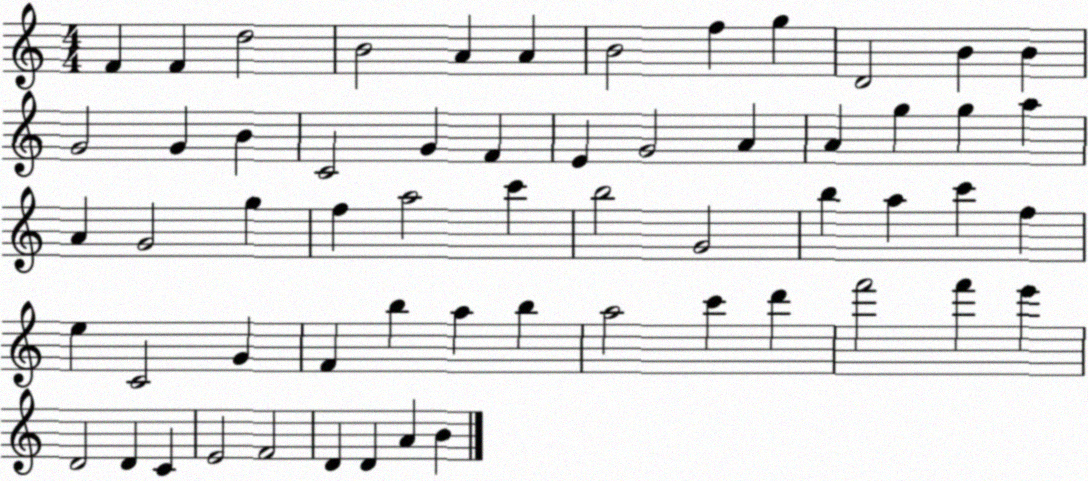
X:1
T:
M:4/4
L:1/8
K:C
F2 F2 d4 | B4 A2 A2 | B4 f2 g2 | D4 B2 B2 |
G4 G2 B2 | C4 G2 F2 | E2 G4 A2 | A2 g2 g2 a2 |
A2 G4 g2 | f2 a4 c'2 | b4 G4 | b2 a2 c'2 f2 |
e2 C4 G2 | F2 b2 a2 b2 | a4 c'2 d'2 | f'4 f'2 e'2 |
D4 D2 C2 | E4 F4 | D2 D2 A2 B2 |]